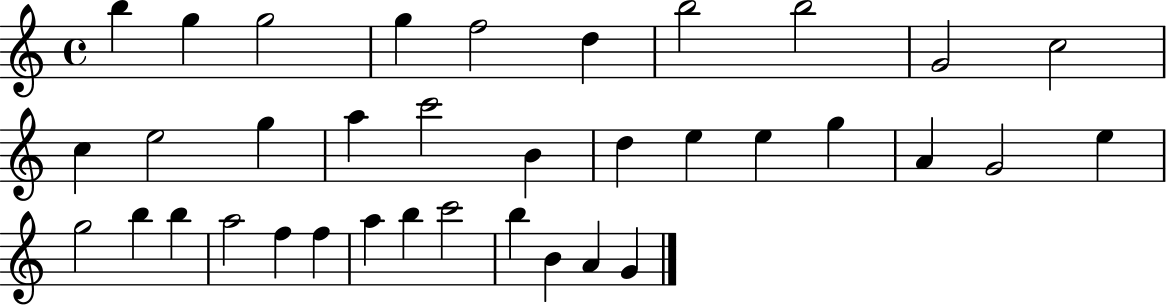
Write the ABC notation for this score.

X:1
T:
M:C
L:1/8
K:C
b2 g2 g4 | g2 f4 d2 | b4 b4 | G4 c4 |
c2 e4 g2 | a2 c'4 B2 | d2 e2 e2 g2 | A2 G4 e2 |
g4 b2 b2 | a4 f2 f2 | a2 b2 c'4 | b2 B2 A2 G2 |]